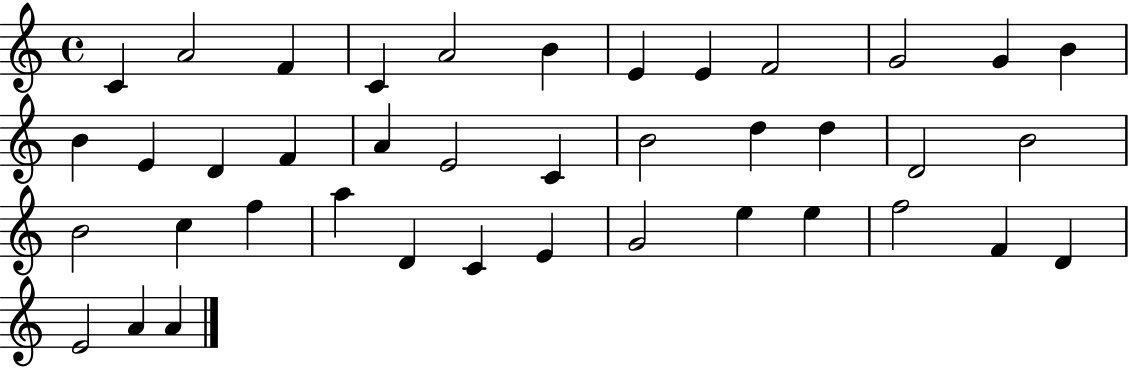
{
  \clef treble
  \time 4/4
  \defaultTimeSignature
  \key c \major
  c'4 a'2 f'4 | c'4 a'2 b'4 | e'4 e'4 f'2 | g'2 g'4 b'4 | \break b'4 e'4 d'4 f'4 | a'4 e'2 c'4 | b'2 d''4 d''4 | d'2 b'2 | \break b'2 c''4 f''4 | a''4 d'4 c'4 e'4 | g'2 e''4 e''4 | f''2 f'4 d'4 | \break e'2 a'4 a'4 | \bar "|."
}